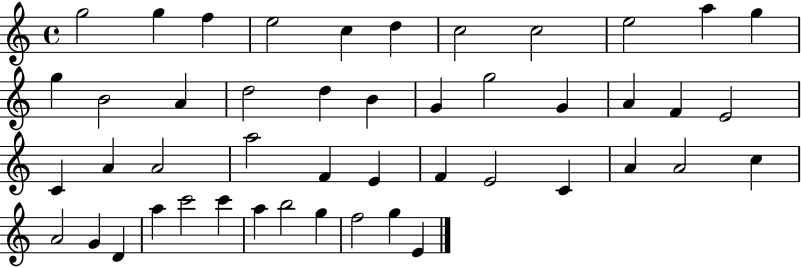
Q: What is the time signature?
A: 4/4